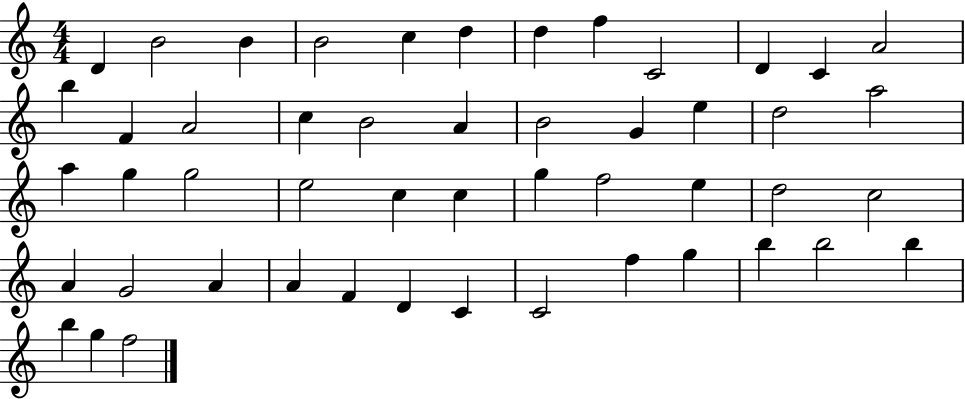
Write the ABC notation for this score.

X:1
T:
M:4/4
L:1/8
K:C
D2 B4 B2 | B4 c2 d2 | d2 f2 C4 | D2 C2 A4 |
b2 F2 A4 | c2 B4 A2 | B4 G2 e2 | d4 a4 |
a2 g2 g4 | e4 c2 c2 | g2 f4 e2 | d4 c4 |
A2 G4 A2 | A2 F2 D2 C2 | C4 f2 g2 | b2 b4 b2 |
b2 g2 f4 |]